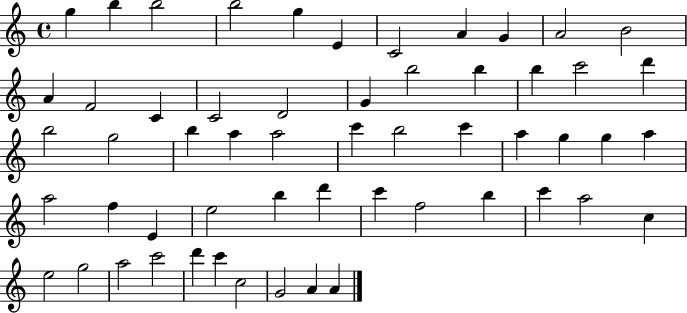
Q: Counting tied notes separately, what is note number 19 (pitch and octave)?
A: B5